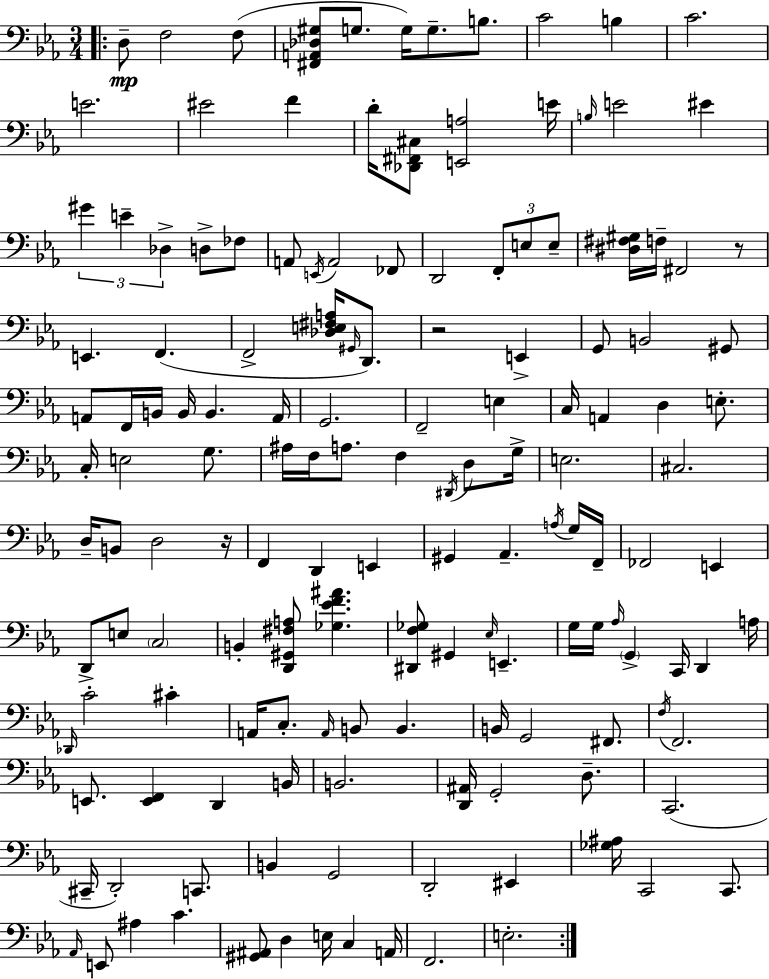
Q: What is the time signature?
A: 3/4